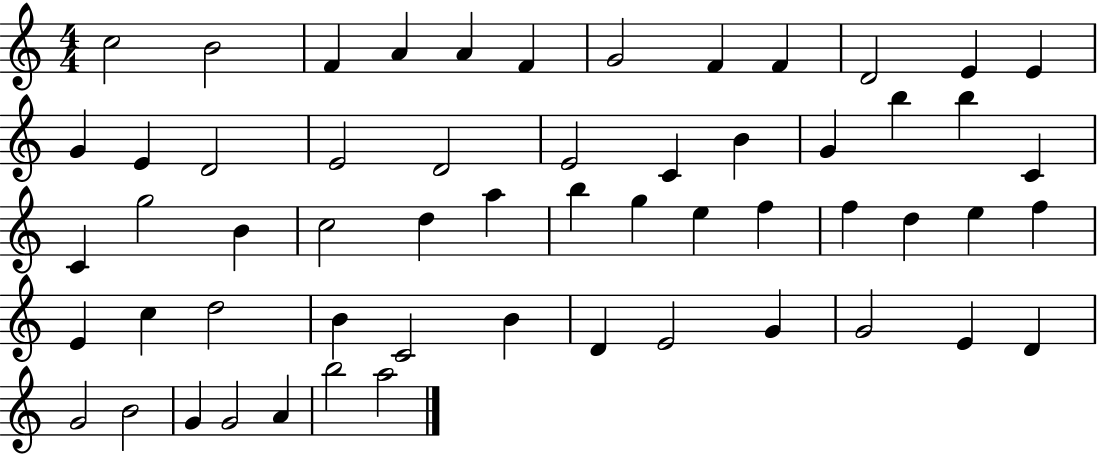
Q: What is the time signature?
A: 4/4